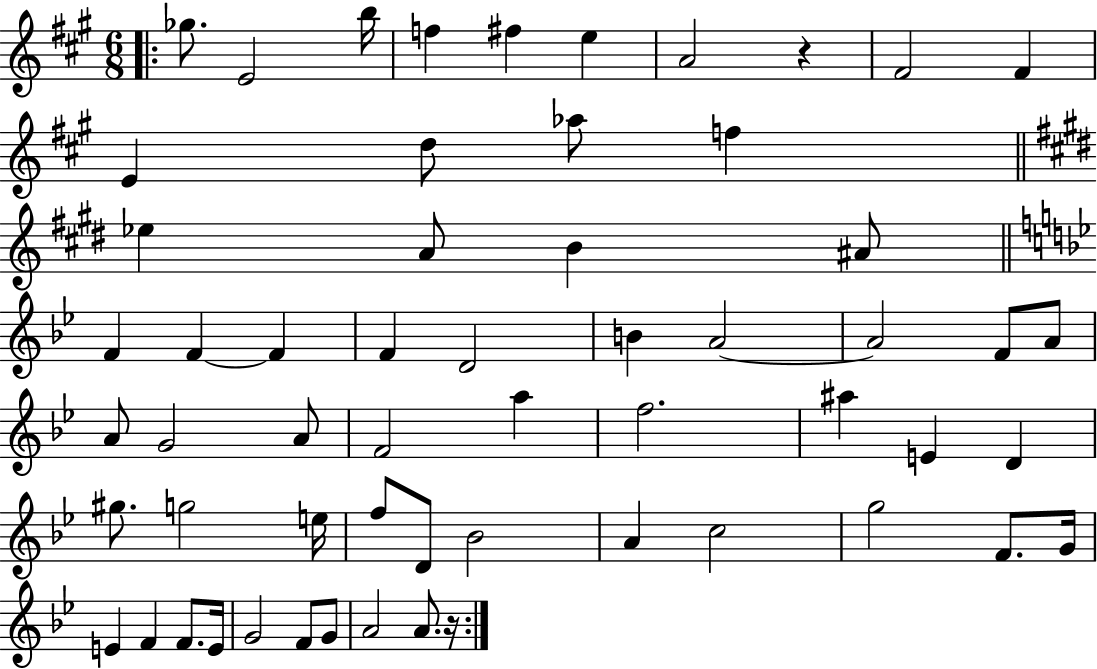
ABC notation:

X:1
T:
M:6/8
L:1/8
K:A
|: _g3/2 E4 b/2 | =f2 ^f2 e2 | A4 z2 | F4 F2 |
E2 d _a =f2 ||
K:E
_e2 A B2 ^A ||
K:Bb
F2 F2- F2 | F2 D4 | =B2 A4- | A4 F A |
A G4 A | F4 a2 | f6 | ^a2 =E2 D2 |
^g3/2 =g4 =e/2 | f D B4 | A2 c4 | g4 F3/2 G/2 |
=E2 F2 F3/2 =E/2 | G4 F G | A4 A3/2 z/2 :|